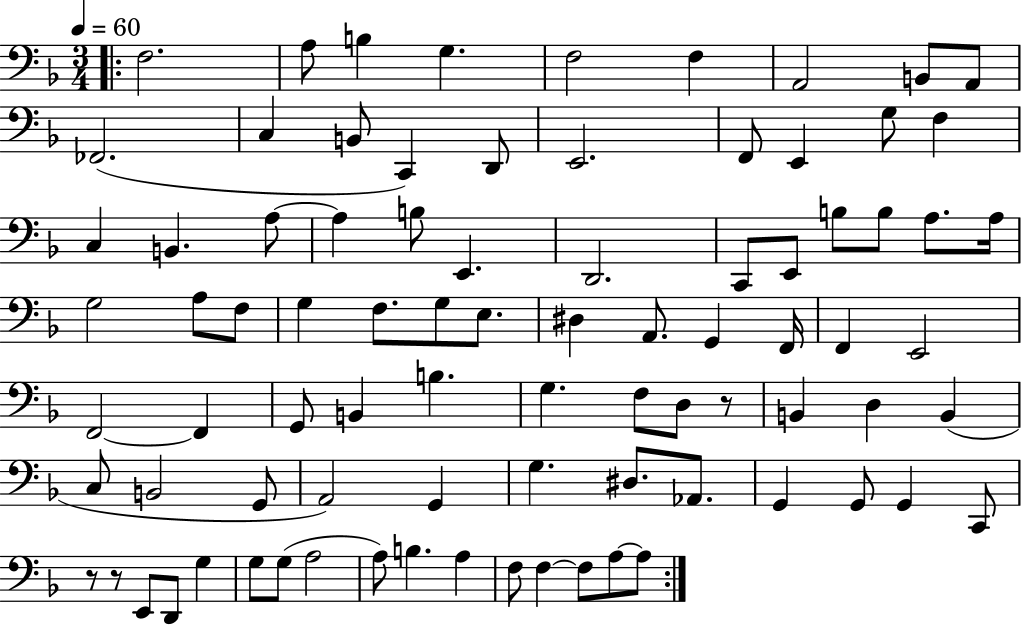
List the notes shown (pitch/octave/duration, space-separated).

F3/h. A3/e B3/q G3/q. F3/h F3/q A2/h B2/e A2/e Fb2/h. C3/q B2/e C2/q D2/e E2/h. F2/e E2/q G3/e F3/q C3/q B2/q. A3/e A3/q B3/e E2/q. D2/h. C2/e E2/e B3/e B3/e A3/e. A3/s G3/h A3/e F3/e G3/q F3/e. G3/e E3/e. D#3/q A2/e. G2/q F2/s F2/q E2/h F2/h F2/q G2/e B2/q B3/q. G3/q. F3/e D3/e R/e B2/q D3/q B2/q C3/e B2/h G2/e A2/h G2/q G3/q. D#3/e. Ab2/e. G2/q G2/e G2/q C2/e R/e R/e E2/e D2/e G3/q G3/e G3/e A3/h A3/e B3/q. A3/q F3/e F3/q F3/e A3/e A3/e